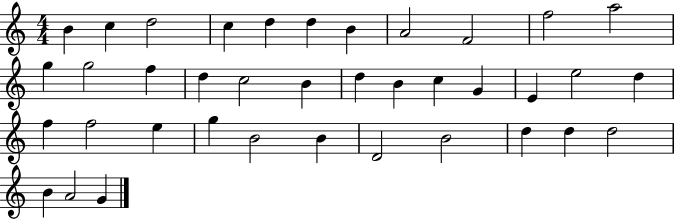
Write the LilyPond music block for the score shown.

{
  \clef treble
  \numericTimeSignature
  \time 4/4
  \key c \major
  b'4 c''4 d''2 | c''4 d''4 d''4 b'4 | a'2 f'2 | f''2 a''2 | \break g''4 g''2 f''4 | d''4 c''2 b'4 | d''4 b'4 c''4 g'4 | e'4 e''2 d''4 | \break f''4 f''2 e''4 | g''4 b'2 b'4 | d'2 b'2 | d''4 d''4 d''2 | \break b'4 a'2 g'4 | \bar "|."
}